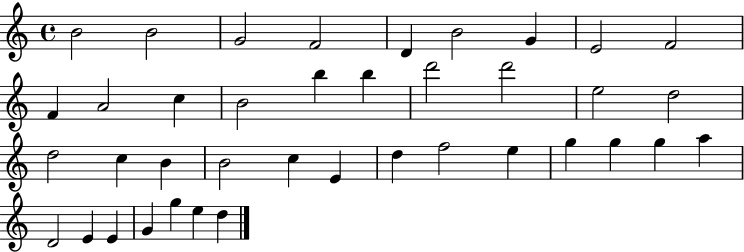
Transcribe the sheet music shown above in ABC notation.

X:1
T:
M:C
L:1/8
K:C
B4 B4 | G4 F4 | D2 B4 G2 | E4 F4 |
F2 A4 c2 | B4 b2 b2 | d'4 d'4 | e4 d4 |
d4 c2 B2 | B4 c2 E2 | d2 f4 e2 | g2 g2 g2 a2 |
D4 E2 E2 | G2 g2 e2 d2 |]